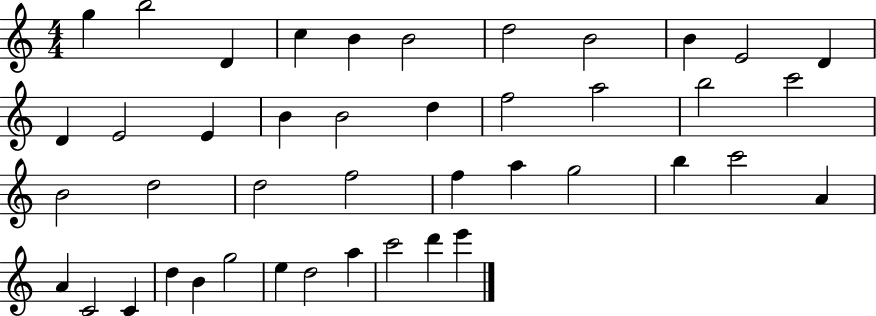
{
  \clef treble
  \numericTimeSignature
  \time 4/4
  \key c \major
  g''4 b''2 d'4 | c''4 b'4 b'2 | d''2 b'2 | b'4 e'2 d'4 | \break d'4 e'2 e'4 | b'4 b'2 d''4 | f''2 a''2 | b''2 c'''2 | \break b'2 d''2 | d''2 f''2 | f''4 a''4 g''2 | b''4 c'''2 a'4 | \break a'4 c'2 c'4 | d''4 b'4 g''2 | e''4 d''2 a''4 | c'''2 d'''4 e'''4 | \break \bar "|."
}